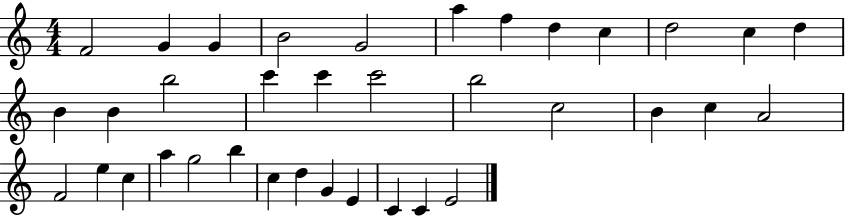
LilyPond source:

{
  \clef treble
  \numericTimeSignature
  \time 4/4
  \key c \major
  f'2 g'4 g'4 | b'2 g'2 | a''4 f''4 d''4 c''4 | d''2 c''4 d''4 | \break b'4 b'4 b''2 | c'''4 c'''4 c'''2 | b''2 c''2 | b'4 c''4 a'2 | \break f'2 e''4 c''4 | a''4 g''2 b''4 | c''4 d''4 g'4 e'4 | c'4 c'4 e'2 | \break \bar "|."
}